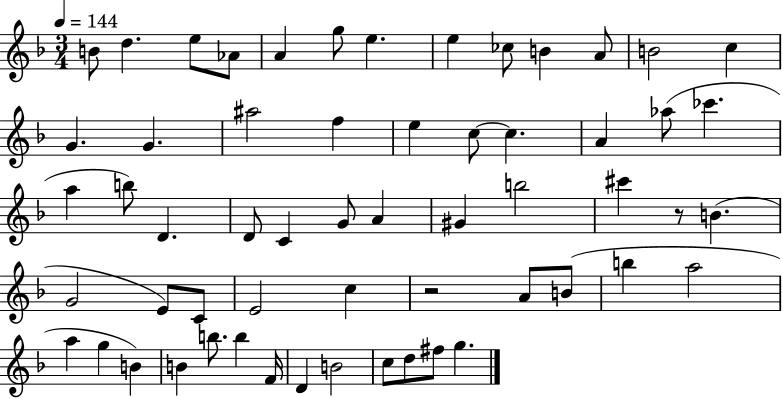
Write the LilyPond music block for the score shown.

{
  \clef treble
  \numericTimeSignature
  \time 3/4
  \key f \major
  \tempo 4 = 144
  b'8 d''4. e''8 aes'8 | a'4 g''8 e''4. | e''4 ces''8 b'4 a'8 | b'2 c''4 | \break g'4. g'4. | ais''2 f''4 | e''4 c''8~ c''4. | a'4 aes''8( ces'''4. | \break a''4 b''8) d'4. | d'8 c'4 g'8 a'4 | gis'4 b''2 | cis'''4 r8 b'4.( | \break g'2 e'8) c'8 | e'2 c''4 | r2 a'8 b'8( | b''4 a''2 | \break a''4 g''4 b'4) | b'4 b''8. b''4 f'16 | d'4 b'2 | c''8 d''8 fis''8 g''4. | \break \bar "|."
}